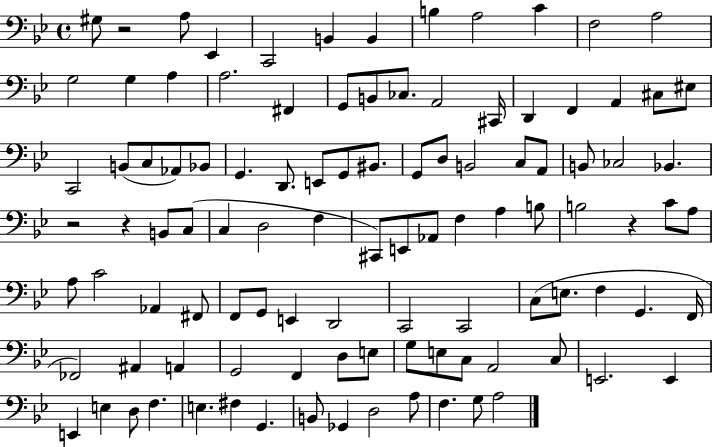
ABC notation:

X:1
T:
M:C
L:1/8
K:Bb clef=bass
^G, z4 A, E,,2 | C,,4 =B,,2 =B,,2 | =B,2 A,4 C2 | F,4 A,4 |
G,4 G,2 A,2 | A,6 ^F,,2 | G,, =B,, _C,3/2 A,,4 ^C,,/2 | D,,2 F,,2 A,,2 ^C, ^E, |
C,,4 (=B,, C, _A,,) _B,, | G,,3 D,,3/2 =E,, G,, ^B,,3/2 | G,, D, =B,,4 C, A,, | =B,, _C,4 _B,,3 |
z4 z2 =B,, (C, | C,2 D,4 F,2 | ^C,,) =E,, _A,, F,2 =A,2 =B, | =B,4 z2 C A, |
A, C4 _A,,2 ^F,, | F,, G,, =E,,2 D,,4 | C,,4 C,,4 | (C, =E,3/2 F,2 G,,3 F,,/2 |
_F,,4) ^A,,2 =A,,2 | G,,4 F,,2 D, =E, | G, =E, C, A,,4 C, | =E,,6 =E,,2 |
=E,,2 =E,2 D, F,3 | =E,3 ^F,2 G,,3 | =B,, _G,,2 D,4 A, | F,3 G, A,4 |]